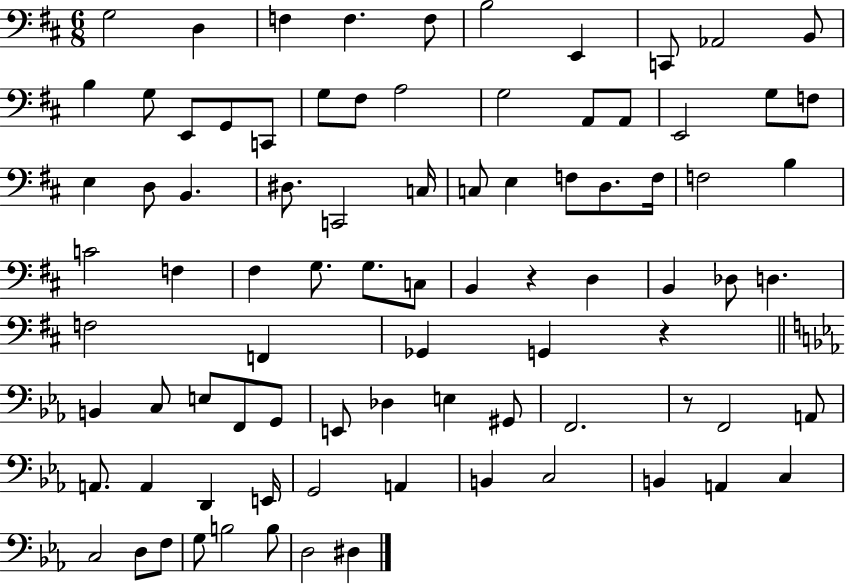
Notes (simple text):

G3/h D3/q F3/q F3/q. F3/e B3/h E2/q C2/e Ab2/h B2/e B3/q G3/e E2/e G2/e C2/e G3/e F#3/e A3/h G3/h A2/e A2/e E2/h G3/e F3/e E3/q D3/e B2/q. D#3/e. C2/h C3/s C3/e E3/q F3/e D3/e. F3/s F3/h B3/q C4/h F3/q F#3/q G3/e. G3/e. C3/e B2/q R/q D3/q B2/q Db3/e D3/q. F3/h F2/q Gb2/q G2/q R/q B2/q C3/e E3/e F2/e G2/e E2/e Db3/q E3/q G#2/e F2/h. R/e F2/h A2/e A2/e. A2/q D2/q E2/s G2/h A2/q B2/q C3/h B2/q A2/q C3/q C3/h D3/e F3/e G3/e B3/h B3/e D3/h D#3/q